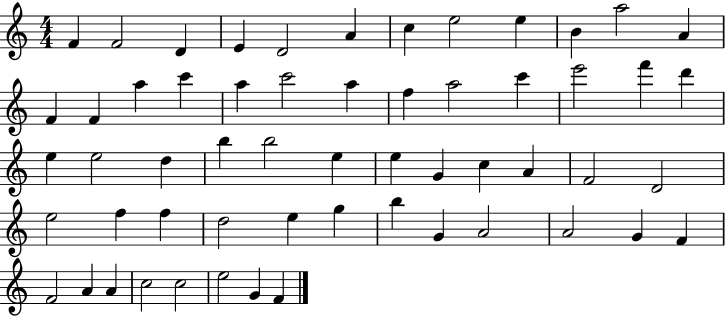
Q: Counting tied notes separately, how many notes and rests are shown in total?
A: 57